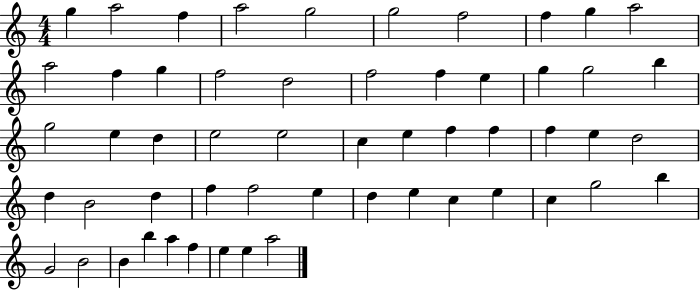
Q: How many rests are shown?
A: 0